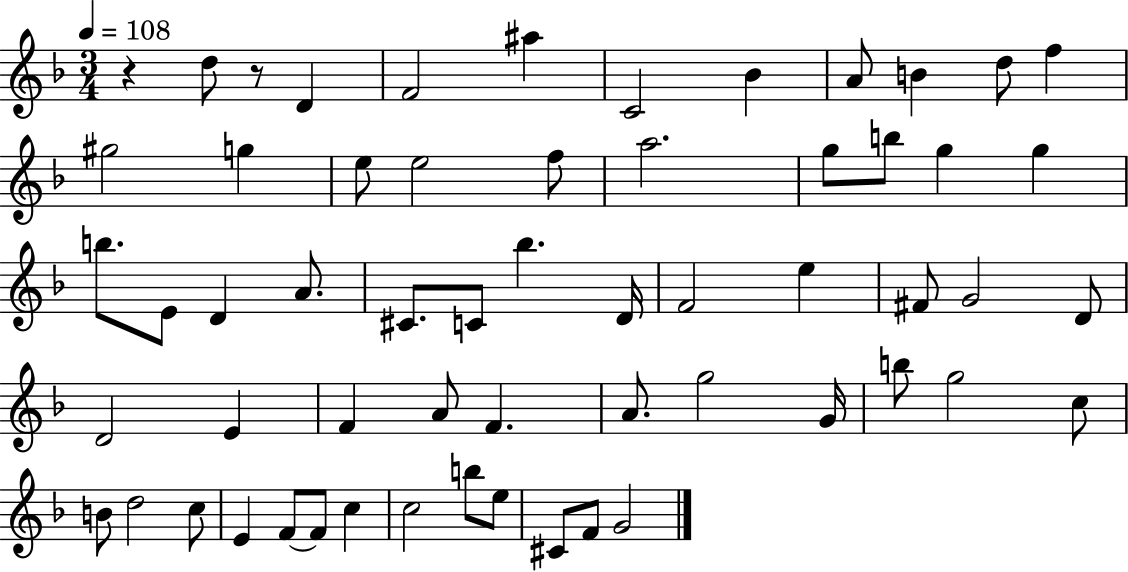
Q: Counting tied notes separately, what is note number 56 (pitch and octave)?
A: F4